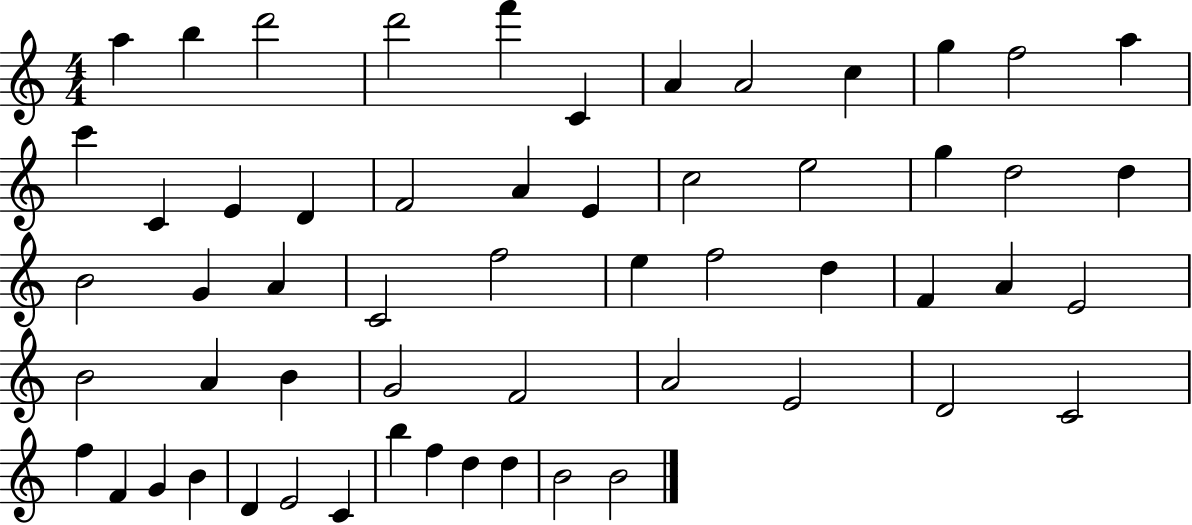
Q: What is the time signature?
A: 4/4